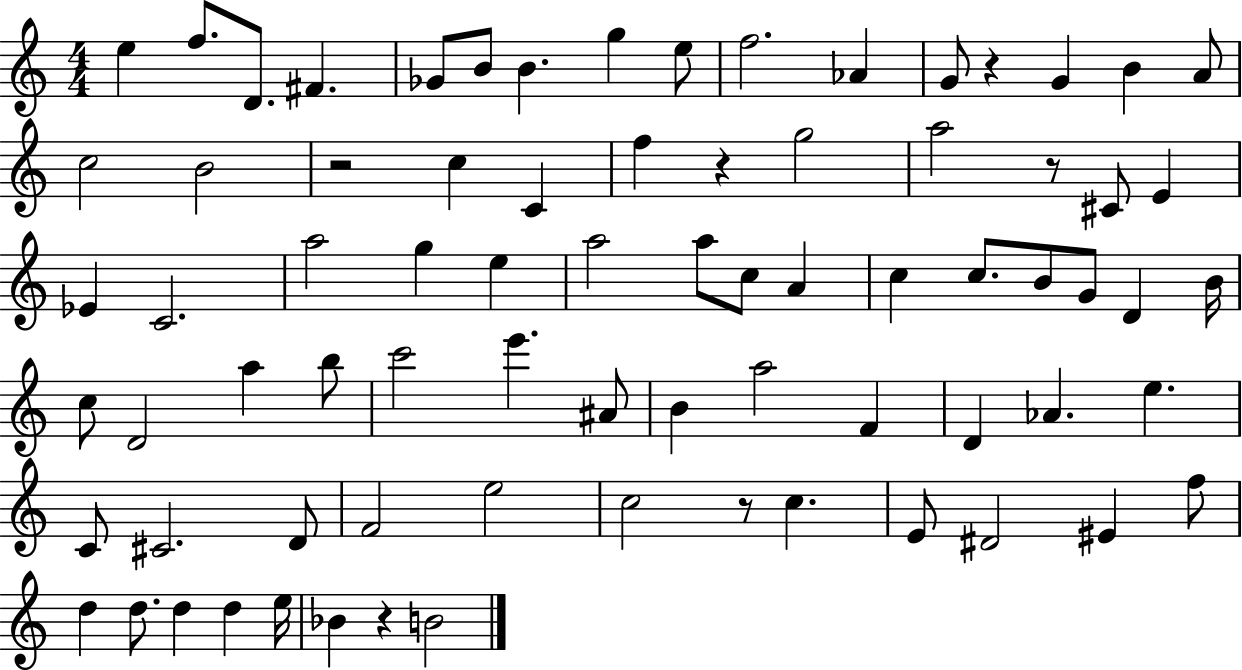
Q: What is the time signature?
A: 4/4